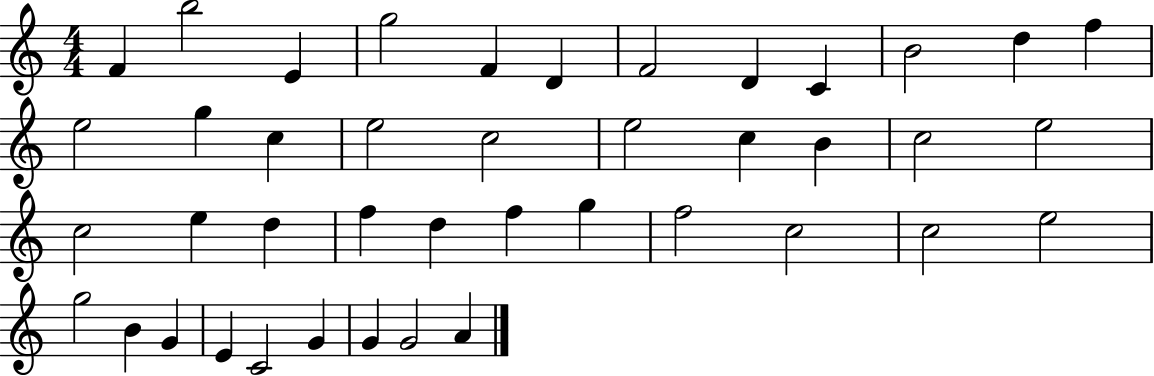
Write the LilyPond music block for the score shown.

{
  \clef treble
  \numericTimeSignature
  \time 4/4
  \key c \major
  f'4 b''2 e'4 | g''2 f'4 d'4 | f'2 d'4 c'4 | b'2 d''4 f''4 | \break e''2 g''4 c''4 | e''2 c''2 | e''2 c''4 b'4 | c''2 e''2 | \break c''2 e''4 d''4 | f''4 d''4 f''4 g''4 | f''2 c''2 | c''2 e''2 | \break g''2 b'4 g'4 | e'4 c'2 g'4 | g'4 g'2 a'4 | \bar "|."
}